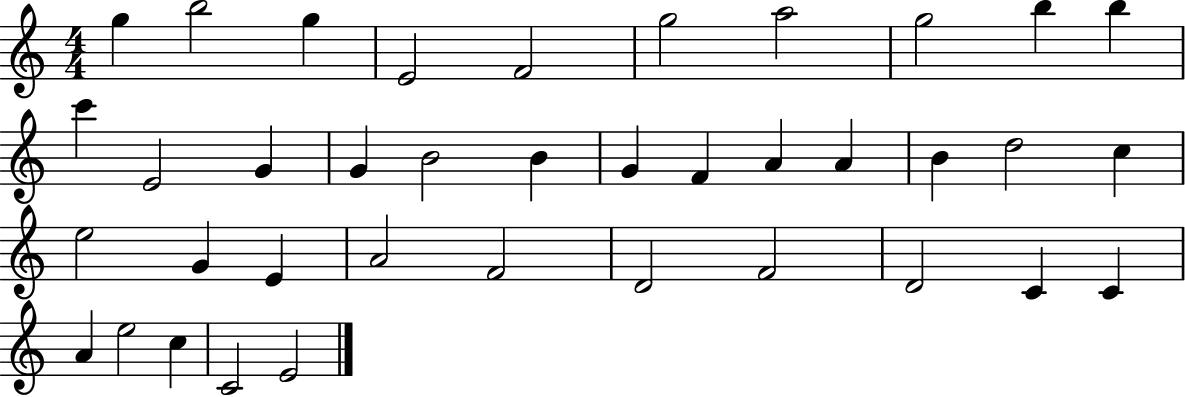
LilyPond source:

{
  \clef treble
  \numericTimeSignature
  \time 4/4
  \key c \major
  g''4 b''2 g''4 | e'2 f'2 | g''2 a''2 | g''2 b''4 b''4 | \break c'''4 e'2 g'4 | g'4 b'2 b'4 | g'4 f'4 a'4 a'4 | b'4 d''2 c''4 | \break e''2 g'4 e'4 | a'2 f'2 | d'2 f'2 | d'2 c'4 c'4 | \break a'4 e''2 c''4 | c'2 e'2 | \bar "|."
}